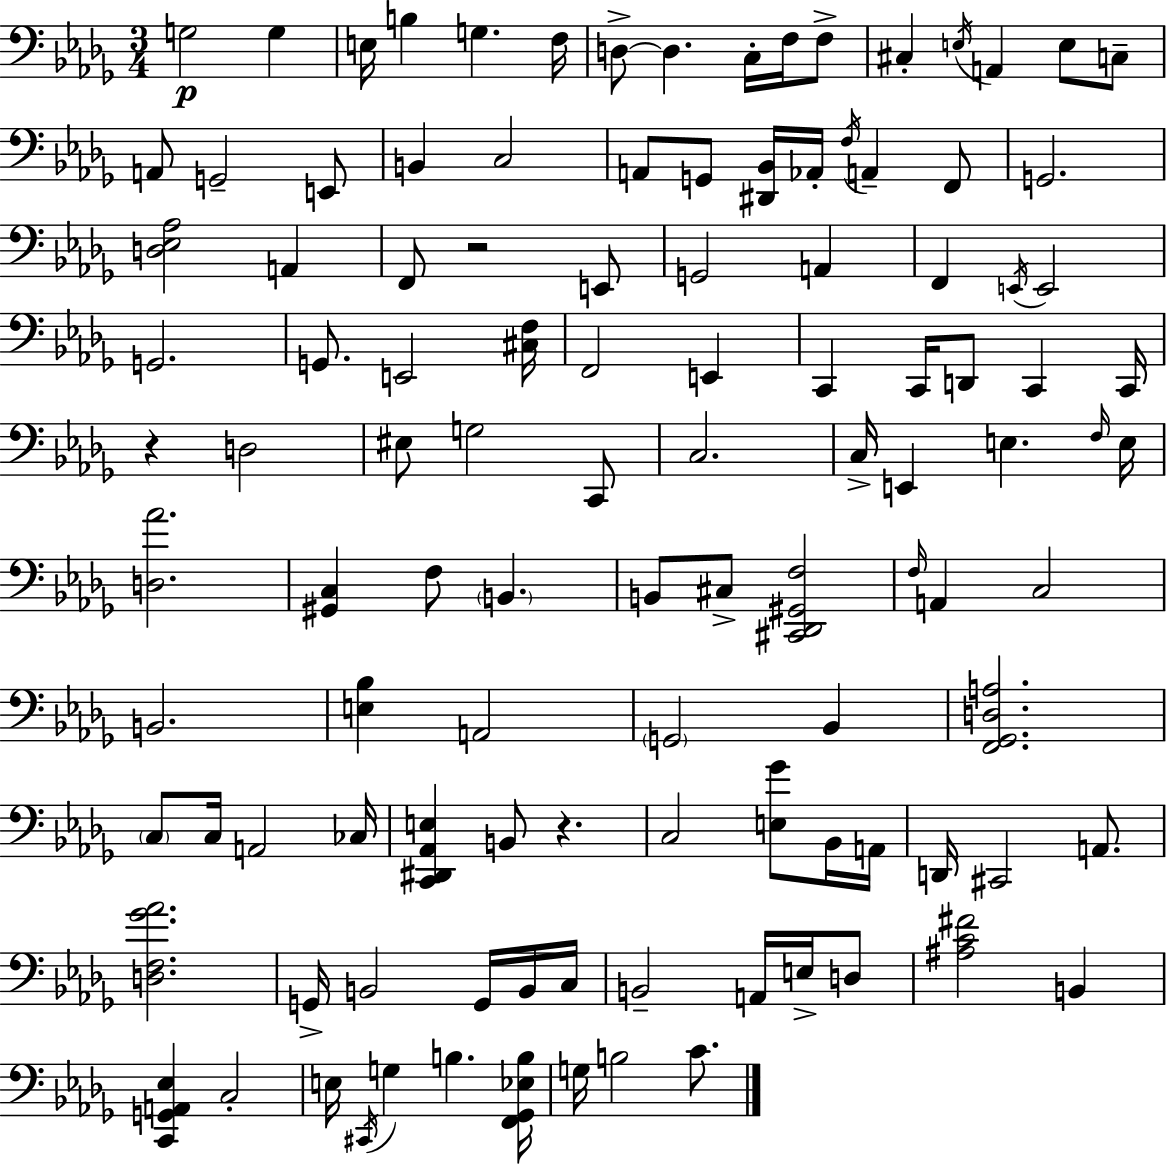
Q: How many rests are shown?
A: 3